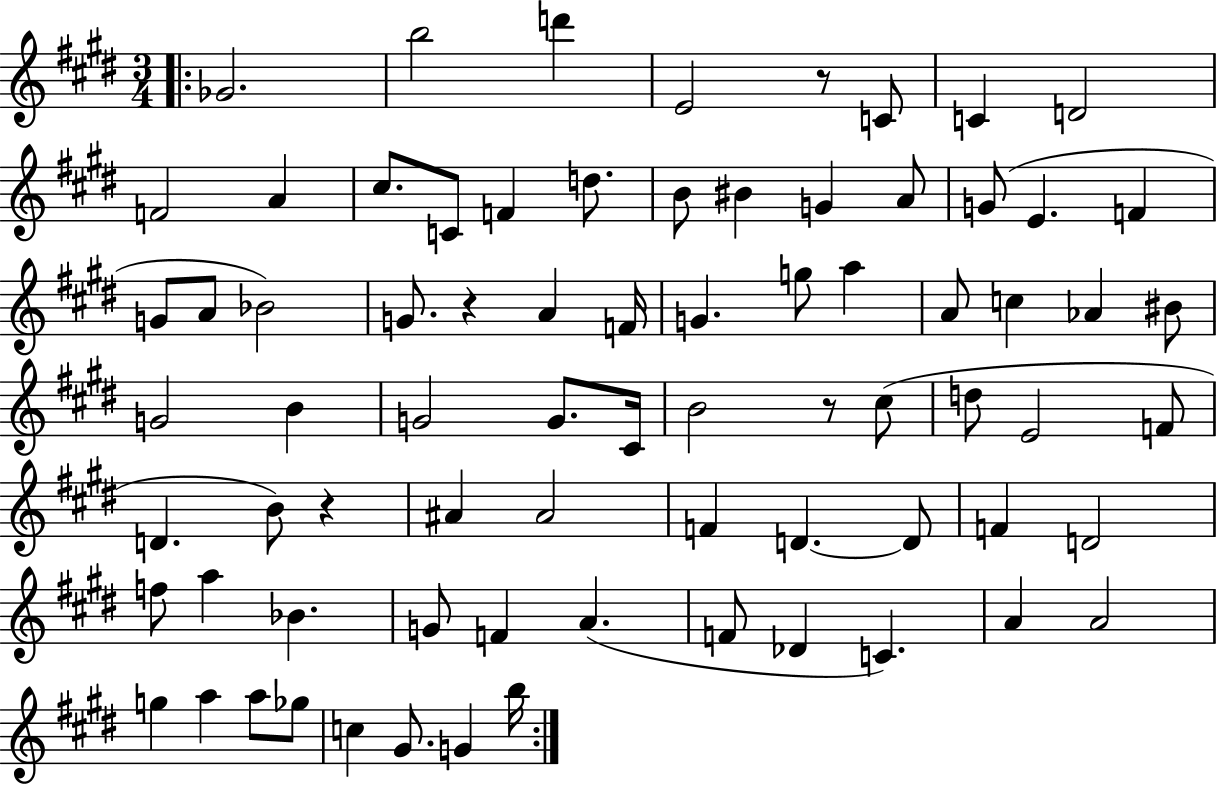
Gb4/h. B5/h D6/q E4/h R/e C4/e C4/q D4/h F4/h A4/q C#5/e. C4/e F4/q D5/e. B4/e B#4/q G4/q A4/e G4/e E4/q. F4/q G4/e A4/e Bb4/h G4/e. R/q A4/q F4/s G4/q. G5/e A5/q A4/e C5/q Ab4/q B#4/e G4/h B4/q G4/h G4/e. C#4/s B4/h R/e C#5/e D5/e E4/h F4/e D4/q. B4/e R/q A#4/q A#4/h F4/q D4/q. D4/e F4/q D4/h F5/e A5/q Bb4/q. G4/e F4/q A4/q. F4/e Db4/q C4/q. A4/q A4/h G5/q A5/q A5/e Gb5/e C5/q G#4/e. G4/q B5/s